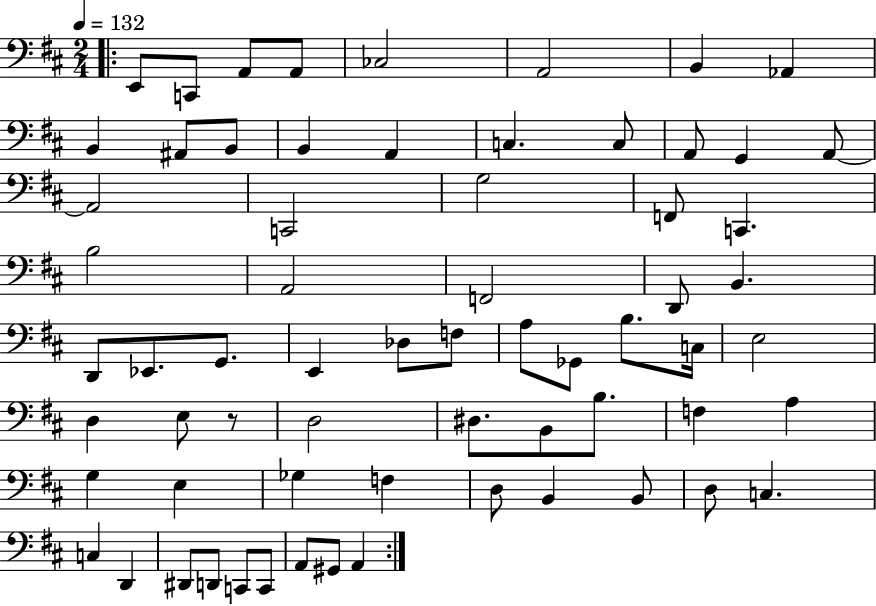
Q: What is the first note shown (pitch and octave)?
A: E2